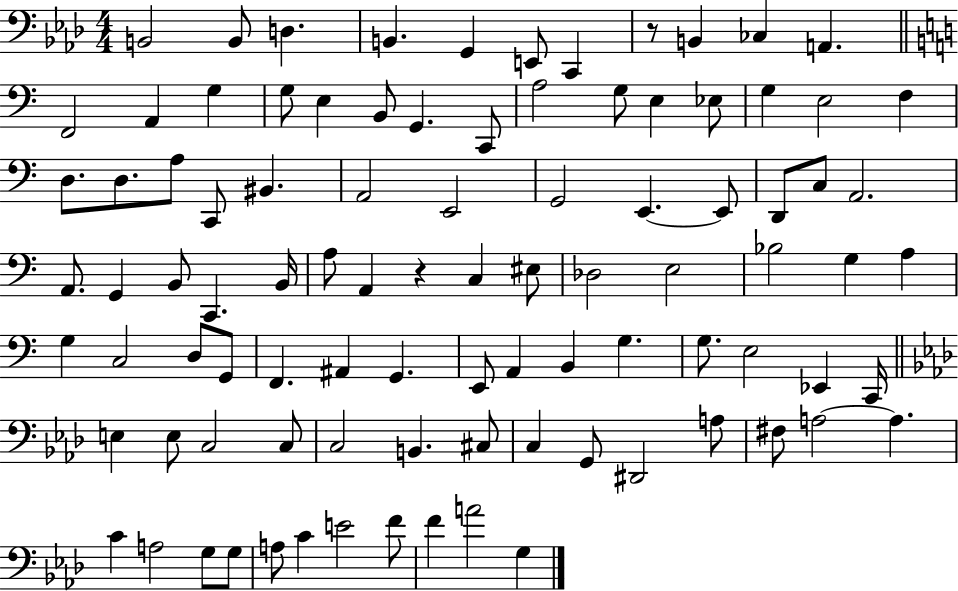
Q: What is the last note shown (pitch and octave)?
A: G3